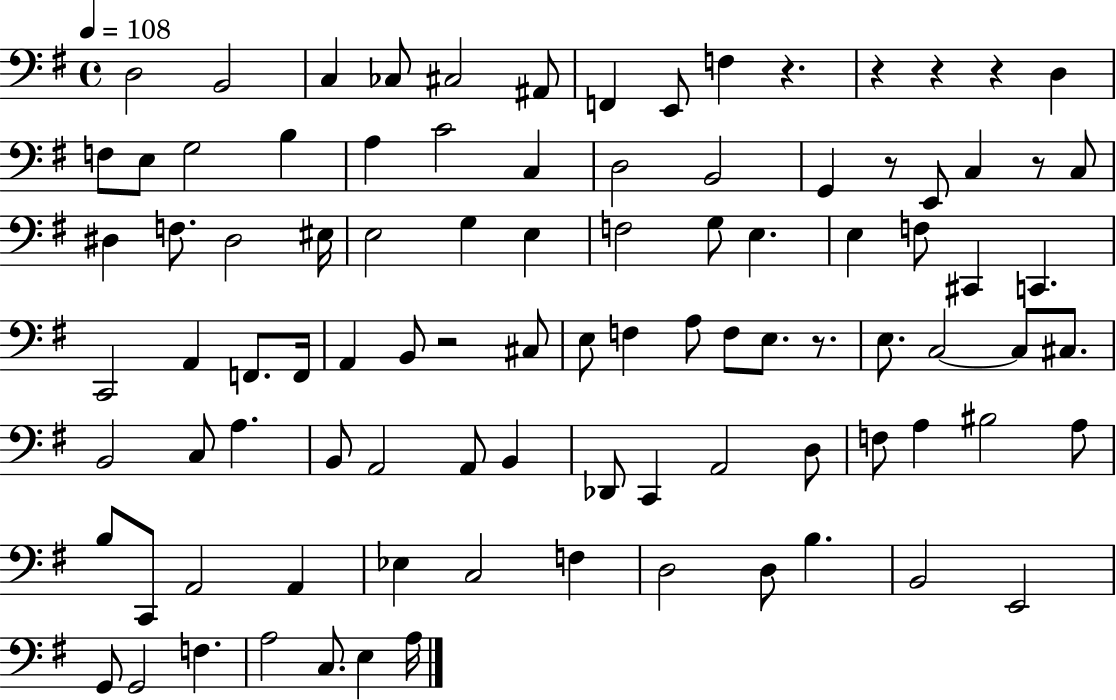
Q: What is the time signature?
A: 4/4